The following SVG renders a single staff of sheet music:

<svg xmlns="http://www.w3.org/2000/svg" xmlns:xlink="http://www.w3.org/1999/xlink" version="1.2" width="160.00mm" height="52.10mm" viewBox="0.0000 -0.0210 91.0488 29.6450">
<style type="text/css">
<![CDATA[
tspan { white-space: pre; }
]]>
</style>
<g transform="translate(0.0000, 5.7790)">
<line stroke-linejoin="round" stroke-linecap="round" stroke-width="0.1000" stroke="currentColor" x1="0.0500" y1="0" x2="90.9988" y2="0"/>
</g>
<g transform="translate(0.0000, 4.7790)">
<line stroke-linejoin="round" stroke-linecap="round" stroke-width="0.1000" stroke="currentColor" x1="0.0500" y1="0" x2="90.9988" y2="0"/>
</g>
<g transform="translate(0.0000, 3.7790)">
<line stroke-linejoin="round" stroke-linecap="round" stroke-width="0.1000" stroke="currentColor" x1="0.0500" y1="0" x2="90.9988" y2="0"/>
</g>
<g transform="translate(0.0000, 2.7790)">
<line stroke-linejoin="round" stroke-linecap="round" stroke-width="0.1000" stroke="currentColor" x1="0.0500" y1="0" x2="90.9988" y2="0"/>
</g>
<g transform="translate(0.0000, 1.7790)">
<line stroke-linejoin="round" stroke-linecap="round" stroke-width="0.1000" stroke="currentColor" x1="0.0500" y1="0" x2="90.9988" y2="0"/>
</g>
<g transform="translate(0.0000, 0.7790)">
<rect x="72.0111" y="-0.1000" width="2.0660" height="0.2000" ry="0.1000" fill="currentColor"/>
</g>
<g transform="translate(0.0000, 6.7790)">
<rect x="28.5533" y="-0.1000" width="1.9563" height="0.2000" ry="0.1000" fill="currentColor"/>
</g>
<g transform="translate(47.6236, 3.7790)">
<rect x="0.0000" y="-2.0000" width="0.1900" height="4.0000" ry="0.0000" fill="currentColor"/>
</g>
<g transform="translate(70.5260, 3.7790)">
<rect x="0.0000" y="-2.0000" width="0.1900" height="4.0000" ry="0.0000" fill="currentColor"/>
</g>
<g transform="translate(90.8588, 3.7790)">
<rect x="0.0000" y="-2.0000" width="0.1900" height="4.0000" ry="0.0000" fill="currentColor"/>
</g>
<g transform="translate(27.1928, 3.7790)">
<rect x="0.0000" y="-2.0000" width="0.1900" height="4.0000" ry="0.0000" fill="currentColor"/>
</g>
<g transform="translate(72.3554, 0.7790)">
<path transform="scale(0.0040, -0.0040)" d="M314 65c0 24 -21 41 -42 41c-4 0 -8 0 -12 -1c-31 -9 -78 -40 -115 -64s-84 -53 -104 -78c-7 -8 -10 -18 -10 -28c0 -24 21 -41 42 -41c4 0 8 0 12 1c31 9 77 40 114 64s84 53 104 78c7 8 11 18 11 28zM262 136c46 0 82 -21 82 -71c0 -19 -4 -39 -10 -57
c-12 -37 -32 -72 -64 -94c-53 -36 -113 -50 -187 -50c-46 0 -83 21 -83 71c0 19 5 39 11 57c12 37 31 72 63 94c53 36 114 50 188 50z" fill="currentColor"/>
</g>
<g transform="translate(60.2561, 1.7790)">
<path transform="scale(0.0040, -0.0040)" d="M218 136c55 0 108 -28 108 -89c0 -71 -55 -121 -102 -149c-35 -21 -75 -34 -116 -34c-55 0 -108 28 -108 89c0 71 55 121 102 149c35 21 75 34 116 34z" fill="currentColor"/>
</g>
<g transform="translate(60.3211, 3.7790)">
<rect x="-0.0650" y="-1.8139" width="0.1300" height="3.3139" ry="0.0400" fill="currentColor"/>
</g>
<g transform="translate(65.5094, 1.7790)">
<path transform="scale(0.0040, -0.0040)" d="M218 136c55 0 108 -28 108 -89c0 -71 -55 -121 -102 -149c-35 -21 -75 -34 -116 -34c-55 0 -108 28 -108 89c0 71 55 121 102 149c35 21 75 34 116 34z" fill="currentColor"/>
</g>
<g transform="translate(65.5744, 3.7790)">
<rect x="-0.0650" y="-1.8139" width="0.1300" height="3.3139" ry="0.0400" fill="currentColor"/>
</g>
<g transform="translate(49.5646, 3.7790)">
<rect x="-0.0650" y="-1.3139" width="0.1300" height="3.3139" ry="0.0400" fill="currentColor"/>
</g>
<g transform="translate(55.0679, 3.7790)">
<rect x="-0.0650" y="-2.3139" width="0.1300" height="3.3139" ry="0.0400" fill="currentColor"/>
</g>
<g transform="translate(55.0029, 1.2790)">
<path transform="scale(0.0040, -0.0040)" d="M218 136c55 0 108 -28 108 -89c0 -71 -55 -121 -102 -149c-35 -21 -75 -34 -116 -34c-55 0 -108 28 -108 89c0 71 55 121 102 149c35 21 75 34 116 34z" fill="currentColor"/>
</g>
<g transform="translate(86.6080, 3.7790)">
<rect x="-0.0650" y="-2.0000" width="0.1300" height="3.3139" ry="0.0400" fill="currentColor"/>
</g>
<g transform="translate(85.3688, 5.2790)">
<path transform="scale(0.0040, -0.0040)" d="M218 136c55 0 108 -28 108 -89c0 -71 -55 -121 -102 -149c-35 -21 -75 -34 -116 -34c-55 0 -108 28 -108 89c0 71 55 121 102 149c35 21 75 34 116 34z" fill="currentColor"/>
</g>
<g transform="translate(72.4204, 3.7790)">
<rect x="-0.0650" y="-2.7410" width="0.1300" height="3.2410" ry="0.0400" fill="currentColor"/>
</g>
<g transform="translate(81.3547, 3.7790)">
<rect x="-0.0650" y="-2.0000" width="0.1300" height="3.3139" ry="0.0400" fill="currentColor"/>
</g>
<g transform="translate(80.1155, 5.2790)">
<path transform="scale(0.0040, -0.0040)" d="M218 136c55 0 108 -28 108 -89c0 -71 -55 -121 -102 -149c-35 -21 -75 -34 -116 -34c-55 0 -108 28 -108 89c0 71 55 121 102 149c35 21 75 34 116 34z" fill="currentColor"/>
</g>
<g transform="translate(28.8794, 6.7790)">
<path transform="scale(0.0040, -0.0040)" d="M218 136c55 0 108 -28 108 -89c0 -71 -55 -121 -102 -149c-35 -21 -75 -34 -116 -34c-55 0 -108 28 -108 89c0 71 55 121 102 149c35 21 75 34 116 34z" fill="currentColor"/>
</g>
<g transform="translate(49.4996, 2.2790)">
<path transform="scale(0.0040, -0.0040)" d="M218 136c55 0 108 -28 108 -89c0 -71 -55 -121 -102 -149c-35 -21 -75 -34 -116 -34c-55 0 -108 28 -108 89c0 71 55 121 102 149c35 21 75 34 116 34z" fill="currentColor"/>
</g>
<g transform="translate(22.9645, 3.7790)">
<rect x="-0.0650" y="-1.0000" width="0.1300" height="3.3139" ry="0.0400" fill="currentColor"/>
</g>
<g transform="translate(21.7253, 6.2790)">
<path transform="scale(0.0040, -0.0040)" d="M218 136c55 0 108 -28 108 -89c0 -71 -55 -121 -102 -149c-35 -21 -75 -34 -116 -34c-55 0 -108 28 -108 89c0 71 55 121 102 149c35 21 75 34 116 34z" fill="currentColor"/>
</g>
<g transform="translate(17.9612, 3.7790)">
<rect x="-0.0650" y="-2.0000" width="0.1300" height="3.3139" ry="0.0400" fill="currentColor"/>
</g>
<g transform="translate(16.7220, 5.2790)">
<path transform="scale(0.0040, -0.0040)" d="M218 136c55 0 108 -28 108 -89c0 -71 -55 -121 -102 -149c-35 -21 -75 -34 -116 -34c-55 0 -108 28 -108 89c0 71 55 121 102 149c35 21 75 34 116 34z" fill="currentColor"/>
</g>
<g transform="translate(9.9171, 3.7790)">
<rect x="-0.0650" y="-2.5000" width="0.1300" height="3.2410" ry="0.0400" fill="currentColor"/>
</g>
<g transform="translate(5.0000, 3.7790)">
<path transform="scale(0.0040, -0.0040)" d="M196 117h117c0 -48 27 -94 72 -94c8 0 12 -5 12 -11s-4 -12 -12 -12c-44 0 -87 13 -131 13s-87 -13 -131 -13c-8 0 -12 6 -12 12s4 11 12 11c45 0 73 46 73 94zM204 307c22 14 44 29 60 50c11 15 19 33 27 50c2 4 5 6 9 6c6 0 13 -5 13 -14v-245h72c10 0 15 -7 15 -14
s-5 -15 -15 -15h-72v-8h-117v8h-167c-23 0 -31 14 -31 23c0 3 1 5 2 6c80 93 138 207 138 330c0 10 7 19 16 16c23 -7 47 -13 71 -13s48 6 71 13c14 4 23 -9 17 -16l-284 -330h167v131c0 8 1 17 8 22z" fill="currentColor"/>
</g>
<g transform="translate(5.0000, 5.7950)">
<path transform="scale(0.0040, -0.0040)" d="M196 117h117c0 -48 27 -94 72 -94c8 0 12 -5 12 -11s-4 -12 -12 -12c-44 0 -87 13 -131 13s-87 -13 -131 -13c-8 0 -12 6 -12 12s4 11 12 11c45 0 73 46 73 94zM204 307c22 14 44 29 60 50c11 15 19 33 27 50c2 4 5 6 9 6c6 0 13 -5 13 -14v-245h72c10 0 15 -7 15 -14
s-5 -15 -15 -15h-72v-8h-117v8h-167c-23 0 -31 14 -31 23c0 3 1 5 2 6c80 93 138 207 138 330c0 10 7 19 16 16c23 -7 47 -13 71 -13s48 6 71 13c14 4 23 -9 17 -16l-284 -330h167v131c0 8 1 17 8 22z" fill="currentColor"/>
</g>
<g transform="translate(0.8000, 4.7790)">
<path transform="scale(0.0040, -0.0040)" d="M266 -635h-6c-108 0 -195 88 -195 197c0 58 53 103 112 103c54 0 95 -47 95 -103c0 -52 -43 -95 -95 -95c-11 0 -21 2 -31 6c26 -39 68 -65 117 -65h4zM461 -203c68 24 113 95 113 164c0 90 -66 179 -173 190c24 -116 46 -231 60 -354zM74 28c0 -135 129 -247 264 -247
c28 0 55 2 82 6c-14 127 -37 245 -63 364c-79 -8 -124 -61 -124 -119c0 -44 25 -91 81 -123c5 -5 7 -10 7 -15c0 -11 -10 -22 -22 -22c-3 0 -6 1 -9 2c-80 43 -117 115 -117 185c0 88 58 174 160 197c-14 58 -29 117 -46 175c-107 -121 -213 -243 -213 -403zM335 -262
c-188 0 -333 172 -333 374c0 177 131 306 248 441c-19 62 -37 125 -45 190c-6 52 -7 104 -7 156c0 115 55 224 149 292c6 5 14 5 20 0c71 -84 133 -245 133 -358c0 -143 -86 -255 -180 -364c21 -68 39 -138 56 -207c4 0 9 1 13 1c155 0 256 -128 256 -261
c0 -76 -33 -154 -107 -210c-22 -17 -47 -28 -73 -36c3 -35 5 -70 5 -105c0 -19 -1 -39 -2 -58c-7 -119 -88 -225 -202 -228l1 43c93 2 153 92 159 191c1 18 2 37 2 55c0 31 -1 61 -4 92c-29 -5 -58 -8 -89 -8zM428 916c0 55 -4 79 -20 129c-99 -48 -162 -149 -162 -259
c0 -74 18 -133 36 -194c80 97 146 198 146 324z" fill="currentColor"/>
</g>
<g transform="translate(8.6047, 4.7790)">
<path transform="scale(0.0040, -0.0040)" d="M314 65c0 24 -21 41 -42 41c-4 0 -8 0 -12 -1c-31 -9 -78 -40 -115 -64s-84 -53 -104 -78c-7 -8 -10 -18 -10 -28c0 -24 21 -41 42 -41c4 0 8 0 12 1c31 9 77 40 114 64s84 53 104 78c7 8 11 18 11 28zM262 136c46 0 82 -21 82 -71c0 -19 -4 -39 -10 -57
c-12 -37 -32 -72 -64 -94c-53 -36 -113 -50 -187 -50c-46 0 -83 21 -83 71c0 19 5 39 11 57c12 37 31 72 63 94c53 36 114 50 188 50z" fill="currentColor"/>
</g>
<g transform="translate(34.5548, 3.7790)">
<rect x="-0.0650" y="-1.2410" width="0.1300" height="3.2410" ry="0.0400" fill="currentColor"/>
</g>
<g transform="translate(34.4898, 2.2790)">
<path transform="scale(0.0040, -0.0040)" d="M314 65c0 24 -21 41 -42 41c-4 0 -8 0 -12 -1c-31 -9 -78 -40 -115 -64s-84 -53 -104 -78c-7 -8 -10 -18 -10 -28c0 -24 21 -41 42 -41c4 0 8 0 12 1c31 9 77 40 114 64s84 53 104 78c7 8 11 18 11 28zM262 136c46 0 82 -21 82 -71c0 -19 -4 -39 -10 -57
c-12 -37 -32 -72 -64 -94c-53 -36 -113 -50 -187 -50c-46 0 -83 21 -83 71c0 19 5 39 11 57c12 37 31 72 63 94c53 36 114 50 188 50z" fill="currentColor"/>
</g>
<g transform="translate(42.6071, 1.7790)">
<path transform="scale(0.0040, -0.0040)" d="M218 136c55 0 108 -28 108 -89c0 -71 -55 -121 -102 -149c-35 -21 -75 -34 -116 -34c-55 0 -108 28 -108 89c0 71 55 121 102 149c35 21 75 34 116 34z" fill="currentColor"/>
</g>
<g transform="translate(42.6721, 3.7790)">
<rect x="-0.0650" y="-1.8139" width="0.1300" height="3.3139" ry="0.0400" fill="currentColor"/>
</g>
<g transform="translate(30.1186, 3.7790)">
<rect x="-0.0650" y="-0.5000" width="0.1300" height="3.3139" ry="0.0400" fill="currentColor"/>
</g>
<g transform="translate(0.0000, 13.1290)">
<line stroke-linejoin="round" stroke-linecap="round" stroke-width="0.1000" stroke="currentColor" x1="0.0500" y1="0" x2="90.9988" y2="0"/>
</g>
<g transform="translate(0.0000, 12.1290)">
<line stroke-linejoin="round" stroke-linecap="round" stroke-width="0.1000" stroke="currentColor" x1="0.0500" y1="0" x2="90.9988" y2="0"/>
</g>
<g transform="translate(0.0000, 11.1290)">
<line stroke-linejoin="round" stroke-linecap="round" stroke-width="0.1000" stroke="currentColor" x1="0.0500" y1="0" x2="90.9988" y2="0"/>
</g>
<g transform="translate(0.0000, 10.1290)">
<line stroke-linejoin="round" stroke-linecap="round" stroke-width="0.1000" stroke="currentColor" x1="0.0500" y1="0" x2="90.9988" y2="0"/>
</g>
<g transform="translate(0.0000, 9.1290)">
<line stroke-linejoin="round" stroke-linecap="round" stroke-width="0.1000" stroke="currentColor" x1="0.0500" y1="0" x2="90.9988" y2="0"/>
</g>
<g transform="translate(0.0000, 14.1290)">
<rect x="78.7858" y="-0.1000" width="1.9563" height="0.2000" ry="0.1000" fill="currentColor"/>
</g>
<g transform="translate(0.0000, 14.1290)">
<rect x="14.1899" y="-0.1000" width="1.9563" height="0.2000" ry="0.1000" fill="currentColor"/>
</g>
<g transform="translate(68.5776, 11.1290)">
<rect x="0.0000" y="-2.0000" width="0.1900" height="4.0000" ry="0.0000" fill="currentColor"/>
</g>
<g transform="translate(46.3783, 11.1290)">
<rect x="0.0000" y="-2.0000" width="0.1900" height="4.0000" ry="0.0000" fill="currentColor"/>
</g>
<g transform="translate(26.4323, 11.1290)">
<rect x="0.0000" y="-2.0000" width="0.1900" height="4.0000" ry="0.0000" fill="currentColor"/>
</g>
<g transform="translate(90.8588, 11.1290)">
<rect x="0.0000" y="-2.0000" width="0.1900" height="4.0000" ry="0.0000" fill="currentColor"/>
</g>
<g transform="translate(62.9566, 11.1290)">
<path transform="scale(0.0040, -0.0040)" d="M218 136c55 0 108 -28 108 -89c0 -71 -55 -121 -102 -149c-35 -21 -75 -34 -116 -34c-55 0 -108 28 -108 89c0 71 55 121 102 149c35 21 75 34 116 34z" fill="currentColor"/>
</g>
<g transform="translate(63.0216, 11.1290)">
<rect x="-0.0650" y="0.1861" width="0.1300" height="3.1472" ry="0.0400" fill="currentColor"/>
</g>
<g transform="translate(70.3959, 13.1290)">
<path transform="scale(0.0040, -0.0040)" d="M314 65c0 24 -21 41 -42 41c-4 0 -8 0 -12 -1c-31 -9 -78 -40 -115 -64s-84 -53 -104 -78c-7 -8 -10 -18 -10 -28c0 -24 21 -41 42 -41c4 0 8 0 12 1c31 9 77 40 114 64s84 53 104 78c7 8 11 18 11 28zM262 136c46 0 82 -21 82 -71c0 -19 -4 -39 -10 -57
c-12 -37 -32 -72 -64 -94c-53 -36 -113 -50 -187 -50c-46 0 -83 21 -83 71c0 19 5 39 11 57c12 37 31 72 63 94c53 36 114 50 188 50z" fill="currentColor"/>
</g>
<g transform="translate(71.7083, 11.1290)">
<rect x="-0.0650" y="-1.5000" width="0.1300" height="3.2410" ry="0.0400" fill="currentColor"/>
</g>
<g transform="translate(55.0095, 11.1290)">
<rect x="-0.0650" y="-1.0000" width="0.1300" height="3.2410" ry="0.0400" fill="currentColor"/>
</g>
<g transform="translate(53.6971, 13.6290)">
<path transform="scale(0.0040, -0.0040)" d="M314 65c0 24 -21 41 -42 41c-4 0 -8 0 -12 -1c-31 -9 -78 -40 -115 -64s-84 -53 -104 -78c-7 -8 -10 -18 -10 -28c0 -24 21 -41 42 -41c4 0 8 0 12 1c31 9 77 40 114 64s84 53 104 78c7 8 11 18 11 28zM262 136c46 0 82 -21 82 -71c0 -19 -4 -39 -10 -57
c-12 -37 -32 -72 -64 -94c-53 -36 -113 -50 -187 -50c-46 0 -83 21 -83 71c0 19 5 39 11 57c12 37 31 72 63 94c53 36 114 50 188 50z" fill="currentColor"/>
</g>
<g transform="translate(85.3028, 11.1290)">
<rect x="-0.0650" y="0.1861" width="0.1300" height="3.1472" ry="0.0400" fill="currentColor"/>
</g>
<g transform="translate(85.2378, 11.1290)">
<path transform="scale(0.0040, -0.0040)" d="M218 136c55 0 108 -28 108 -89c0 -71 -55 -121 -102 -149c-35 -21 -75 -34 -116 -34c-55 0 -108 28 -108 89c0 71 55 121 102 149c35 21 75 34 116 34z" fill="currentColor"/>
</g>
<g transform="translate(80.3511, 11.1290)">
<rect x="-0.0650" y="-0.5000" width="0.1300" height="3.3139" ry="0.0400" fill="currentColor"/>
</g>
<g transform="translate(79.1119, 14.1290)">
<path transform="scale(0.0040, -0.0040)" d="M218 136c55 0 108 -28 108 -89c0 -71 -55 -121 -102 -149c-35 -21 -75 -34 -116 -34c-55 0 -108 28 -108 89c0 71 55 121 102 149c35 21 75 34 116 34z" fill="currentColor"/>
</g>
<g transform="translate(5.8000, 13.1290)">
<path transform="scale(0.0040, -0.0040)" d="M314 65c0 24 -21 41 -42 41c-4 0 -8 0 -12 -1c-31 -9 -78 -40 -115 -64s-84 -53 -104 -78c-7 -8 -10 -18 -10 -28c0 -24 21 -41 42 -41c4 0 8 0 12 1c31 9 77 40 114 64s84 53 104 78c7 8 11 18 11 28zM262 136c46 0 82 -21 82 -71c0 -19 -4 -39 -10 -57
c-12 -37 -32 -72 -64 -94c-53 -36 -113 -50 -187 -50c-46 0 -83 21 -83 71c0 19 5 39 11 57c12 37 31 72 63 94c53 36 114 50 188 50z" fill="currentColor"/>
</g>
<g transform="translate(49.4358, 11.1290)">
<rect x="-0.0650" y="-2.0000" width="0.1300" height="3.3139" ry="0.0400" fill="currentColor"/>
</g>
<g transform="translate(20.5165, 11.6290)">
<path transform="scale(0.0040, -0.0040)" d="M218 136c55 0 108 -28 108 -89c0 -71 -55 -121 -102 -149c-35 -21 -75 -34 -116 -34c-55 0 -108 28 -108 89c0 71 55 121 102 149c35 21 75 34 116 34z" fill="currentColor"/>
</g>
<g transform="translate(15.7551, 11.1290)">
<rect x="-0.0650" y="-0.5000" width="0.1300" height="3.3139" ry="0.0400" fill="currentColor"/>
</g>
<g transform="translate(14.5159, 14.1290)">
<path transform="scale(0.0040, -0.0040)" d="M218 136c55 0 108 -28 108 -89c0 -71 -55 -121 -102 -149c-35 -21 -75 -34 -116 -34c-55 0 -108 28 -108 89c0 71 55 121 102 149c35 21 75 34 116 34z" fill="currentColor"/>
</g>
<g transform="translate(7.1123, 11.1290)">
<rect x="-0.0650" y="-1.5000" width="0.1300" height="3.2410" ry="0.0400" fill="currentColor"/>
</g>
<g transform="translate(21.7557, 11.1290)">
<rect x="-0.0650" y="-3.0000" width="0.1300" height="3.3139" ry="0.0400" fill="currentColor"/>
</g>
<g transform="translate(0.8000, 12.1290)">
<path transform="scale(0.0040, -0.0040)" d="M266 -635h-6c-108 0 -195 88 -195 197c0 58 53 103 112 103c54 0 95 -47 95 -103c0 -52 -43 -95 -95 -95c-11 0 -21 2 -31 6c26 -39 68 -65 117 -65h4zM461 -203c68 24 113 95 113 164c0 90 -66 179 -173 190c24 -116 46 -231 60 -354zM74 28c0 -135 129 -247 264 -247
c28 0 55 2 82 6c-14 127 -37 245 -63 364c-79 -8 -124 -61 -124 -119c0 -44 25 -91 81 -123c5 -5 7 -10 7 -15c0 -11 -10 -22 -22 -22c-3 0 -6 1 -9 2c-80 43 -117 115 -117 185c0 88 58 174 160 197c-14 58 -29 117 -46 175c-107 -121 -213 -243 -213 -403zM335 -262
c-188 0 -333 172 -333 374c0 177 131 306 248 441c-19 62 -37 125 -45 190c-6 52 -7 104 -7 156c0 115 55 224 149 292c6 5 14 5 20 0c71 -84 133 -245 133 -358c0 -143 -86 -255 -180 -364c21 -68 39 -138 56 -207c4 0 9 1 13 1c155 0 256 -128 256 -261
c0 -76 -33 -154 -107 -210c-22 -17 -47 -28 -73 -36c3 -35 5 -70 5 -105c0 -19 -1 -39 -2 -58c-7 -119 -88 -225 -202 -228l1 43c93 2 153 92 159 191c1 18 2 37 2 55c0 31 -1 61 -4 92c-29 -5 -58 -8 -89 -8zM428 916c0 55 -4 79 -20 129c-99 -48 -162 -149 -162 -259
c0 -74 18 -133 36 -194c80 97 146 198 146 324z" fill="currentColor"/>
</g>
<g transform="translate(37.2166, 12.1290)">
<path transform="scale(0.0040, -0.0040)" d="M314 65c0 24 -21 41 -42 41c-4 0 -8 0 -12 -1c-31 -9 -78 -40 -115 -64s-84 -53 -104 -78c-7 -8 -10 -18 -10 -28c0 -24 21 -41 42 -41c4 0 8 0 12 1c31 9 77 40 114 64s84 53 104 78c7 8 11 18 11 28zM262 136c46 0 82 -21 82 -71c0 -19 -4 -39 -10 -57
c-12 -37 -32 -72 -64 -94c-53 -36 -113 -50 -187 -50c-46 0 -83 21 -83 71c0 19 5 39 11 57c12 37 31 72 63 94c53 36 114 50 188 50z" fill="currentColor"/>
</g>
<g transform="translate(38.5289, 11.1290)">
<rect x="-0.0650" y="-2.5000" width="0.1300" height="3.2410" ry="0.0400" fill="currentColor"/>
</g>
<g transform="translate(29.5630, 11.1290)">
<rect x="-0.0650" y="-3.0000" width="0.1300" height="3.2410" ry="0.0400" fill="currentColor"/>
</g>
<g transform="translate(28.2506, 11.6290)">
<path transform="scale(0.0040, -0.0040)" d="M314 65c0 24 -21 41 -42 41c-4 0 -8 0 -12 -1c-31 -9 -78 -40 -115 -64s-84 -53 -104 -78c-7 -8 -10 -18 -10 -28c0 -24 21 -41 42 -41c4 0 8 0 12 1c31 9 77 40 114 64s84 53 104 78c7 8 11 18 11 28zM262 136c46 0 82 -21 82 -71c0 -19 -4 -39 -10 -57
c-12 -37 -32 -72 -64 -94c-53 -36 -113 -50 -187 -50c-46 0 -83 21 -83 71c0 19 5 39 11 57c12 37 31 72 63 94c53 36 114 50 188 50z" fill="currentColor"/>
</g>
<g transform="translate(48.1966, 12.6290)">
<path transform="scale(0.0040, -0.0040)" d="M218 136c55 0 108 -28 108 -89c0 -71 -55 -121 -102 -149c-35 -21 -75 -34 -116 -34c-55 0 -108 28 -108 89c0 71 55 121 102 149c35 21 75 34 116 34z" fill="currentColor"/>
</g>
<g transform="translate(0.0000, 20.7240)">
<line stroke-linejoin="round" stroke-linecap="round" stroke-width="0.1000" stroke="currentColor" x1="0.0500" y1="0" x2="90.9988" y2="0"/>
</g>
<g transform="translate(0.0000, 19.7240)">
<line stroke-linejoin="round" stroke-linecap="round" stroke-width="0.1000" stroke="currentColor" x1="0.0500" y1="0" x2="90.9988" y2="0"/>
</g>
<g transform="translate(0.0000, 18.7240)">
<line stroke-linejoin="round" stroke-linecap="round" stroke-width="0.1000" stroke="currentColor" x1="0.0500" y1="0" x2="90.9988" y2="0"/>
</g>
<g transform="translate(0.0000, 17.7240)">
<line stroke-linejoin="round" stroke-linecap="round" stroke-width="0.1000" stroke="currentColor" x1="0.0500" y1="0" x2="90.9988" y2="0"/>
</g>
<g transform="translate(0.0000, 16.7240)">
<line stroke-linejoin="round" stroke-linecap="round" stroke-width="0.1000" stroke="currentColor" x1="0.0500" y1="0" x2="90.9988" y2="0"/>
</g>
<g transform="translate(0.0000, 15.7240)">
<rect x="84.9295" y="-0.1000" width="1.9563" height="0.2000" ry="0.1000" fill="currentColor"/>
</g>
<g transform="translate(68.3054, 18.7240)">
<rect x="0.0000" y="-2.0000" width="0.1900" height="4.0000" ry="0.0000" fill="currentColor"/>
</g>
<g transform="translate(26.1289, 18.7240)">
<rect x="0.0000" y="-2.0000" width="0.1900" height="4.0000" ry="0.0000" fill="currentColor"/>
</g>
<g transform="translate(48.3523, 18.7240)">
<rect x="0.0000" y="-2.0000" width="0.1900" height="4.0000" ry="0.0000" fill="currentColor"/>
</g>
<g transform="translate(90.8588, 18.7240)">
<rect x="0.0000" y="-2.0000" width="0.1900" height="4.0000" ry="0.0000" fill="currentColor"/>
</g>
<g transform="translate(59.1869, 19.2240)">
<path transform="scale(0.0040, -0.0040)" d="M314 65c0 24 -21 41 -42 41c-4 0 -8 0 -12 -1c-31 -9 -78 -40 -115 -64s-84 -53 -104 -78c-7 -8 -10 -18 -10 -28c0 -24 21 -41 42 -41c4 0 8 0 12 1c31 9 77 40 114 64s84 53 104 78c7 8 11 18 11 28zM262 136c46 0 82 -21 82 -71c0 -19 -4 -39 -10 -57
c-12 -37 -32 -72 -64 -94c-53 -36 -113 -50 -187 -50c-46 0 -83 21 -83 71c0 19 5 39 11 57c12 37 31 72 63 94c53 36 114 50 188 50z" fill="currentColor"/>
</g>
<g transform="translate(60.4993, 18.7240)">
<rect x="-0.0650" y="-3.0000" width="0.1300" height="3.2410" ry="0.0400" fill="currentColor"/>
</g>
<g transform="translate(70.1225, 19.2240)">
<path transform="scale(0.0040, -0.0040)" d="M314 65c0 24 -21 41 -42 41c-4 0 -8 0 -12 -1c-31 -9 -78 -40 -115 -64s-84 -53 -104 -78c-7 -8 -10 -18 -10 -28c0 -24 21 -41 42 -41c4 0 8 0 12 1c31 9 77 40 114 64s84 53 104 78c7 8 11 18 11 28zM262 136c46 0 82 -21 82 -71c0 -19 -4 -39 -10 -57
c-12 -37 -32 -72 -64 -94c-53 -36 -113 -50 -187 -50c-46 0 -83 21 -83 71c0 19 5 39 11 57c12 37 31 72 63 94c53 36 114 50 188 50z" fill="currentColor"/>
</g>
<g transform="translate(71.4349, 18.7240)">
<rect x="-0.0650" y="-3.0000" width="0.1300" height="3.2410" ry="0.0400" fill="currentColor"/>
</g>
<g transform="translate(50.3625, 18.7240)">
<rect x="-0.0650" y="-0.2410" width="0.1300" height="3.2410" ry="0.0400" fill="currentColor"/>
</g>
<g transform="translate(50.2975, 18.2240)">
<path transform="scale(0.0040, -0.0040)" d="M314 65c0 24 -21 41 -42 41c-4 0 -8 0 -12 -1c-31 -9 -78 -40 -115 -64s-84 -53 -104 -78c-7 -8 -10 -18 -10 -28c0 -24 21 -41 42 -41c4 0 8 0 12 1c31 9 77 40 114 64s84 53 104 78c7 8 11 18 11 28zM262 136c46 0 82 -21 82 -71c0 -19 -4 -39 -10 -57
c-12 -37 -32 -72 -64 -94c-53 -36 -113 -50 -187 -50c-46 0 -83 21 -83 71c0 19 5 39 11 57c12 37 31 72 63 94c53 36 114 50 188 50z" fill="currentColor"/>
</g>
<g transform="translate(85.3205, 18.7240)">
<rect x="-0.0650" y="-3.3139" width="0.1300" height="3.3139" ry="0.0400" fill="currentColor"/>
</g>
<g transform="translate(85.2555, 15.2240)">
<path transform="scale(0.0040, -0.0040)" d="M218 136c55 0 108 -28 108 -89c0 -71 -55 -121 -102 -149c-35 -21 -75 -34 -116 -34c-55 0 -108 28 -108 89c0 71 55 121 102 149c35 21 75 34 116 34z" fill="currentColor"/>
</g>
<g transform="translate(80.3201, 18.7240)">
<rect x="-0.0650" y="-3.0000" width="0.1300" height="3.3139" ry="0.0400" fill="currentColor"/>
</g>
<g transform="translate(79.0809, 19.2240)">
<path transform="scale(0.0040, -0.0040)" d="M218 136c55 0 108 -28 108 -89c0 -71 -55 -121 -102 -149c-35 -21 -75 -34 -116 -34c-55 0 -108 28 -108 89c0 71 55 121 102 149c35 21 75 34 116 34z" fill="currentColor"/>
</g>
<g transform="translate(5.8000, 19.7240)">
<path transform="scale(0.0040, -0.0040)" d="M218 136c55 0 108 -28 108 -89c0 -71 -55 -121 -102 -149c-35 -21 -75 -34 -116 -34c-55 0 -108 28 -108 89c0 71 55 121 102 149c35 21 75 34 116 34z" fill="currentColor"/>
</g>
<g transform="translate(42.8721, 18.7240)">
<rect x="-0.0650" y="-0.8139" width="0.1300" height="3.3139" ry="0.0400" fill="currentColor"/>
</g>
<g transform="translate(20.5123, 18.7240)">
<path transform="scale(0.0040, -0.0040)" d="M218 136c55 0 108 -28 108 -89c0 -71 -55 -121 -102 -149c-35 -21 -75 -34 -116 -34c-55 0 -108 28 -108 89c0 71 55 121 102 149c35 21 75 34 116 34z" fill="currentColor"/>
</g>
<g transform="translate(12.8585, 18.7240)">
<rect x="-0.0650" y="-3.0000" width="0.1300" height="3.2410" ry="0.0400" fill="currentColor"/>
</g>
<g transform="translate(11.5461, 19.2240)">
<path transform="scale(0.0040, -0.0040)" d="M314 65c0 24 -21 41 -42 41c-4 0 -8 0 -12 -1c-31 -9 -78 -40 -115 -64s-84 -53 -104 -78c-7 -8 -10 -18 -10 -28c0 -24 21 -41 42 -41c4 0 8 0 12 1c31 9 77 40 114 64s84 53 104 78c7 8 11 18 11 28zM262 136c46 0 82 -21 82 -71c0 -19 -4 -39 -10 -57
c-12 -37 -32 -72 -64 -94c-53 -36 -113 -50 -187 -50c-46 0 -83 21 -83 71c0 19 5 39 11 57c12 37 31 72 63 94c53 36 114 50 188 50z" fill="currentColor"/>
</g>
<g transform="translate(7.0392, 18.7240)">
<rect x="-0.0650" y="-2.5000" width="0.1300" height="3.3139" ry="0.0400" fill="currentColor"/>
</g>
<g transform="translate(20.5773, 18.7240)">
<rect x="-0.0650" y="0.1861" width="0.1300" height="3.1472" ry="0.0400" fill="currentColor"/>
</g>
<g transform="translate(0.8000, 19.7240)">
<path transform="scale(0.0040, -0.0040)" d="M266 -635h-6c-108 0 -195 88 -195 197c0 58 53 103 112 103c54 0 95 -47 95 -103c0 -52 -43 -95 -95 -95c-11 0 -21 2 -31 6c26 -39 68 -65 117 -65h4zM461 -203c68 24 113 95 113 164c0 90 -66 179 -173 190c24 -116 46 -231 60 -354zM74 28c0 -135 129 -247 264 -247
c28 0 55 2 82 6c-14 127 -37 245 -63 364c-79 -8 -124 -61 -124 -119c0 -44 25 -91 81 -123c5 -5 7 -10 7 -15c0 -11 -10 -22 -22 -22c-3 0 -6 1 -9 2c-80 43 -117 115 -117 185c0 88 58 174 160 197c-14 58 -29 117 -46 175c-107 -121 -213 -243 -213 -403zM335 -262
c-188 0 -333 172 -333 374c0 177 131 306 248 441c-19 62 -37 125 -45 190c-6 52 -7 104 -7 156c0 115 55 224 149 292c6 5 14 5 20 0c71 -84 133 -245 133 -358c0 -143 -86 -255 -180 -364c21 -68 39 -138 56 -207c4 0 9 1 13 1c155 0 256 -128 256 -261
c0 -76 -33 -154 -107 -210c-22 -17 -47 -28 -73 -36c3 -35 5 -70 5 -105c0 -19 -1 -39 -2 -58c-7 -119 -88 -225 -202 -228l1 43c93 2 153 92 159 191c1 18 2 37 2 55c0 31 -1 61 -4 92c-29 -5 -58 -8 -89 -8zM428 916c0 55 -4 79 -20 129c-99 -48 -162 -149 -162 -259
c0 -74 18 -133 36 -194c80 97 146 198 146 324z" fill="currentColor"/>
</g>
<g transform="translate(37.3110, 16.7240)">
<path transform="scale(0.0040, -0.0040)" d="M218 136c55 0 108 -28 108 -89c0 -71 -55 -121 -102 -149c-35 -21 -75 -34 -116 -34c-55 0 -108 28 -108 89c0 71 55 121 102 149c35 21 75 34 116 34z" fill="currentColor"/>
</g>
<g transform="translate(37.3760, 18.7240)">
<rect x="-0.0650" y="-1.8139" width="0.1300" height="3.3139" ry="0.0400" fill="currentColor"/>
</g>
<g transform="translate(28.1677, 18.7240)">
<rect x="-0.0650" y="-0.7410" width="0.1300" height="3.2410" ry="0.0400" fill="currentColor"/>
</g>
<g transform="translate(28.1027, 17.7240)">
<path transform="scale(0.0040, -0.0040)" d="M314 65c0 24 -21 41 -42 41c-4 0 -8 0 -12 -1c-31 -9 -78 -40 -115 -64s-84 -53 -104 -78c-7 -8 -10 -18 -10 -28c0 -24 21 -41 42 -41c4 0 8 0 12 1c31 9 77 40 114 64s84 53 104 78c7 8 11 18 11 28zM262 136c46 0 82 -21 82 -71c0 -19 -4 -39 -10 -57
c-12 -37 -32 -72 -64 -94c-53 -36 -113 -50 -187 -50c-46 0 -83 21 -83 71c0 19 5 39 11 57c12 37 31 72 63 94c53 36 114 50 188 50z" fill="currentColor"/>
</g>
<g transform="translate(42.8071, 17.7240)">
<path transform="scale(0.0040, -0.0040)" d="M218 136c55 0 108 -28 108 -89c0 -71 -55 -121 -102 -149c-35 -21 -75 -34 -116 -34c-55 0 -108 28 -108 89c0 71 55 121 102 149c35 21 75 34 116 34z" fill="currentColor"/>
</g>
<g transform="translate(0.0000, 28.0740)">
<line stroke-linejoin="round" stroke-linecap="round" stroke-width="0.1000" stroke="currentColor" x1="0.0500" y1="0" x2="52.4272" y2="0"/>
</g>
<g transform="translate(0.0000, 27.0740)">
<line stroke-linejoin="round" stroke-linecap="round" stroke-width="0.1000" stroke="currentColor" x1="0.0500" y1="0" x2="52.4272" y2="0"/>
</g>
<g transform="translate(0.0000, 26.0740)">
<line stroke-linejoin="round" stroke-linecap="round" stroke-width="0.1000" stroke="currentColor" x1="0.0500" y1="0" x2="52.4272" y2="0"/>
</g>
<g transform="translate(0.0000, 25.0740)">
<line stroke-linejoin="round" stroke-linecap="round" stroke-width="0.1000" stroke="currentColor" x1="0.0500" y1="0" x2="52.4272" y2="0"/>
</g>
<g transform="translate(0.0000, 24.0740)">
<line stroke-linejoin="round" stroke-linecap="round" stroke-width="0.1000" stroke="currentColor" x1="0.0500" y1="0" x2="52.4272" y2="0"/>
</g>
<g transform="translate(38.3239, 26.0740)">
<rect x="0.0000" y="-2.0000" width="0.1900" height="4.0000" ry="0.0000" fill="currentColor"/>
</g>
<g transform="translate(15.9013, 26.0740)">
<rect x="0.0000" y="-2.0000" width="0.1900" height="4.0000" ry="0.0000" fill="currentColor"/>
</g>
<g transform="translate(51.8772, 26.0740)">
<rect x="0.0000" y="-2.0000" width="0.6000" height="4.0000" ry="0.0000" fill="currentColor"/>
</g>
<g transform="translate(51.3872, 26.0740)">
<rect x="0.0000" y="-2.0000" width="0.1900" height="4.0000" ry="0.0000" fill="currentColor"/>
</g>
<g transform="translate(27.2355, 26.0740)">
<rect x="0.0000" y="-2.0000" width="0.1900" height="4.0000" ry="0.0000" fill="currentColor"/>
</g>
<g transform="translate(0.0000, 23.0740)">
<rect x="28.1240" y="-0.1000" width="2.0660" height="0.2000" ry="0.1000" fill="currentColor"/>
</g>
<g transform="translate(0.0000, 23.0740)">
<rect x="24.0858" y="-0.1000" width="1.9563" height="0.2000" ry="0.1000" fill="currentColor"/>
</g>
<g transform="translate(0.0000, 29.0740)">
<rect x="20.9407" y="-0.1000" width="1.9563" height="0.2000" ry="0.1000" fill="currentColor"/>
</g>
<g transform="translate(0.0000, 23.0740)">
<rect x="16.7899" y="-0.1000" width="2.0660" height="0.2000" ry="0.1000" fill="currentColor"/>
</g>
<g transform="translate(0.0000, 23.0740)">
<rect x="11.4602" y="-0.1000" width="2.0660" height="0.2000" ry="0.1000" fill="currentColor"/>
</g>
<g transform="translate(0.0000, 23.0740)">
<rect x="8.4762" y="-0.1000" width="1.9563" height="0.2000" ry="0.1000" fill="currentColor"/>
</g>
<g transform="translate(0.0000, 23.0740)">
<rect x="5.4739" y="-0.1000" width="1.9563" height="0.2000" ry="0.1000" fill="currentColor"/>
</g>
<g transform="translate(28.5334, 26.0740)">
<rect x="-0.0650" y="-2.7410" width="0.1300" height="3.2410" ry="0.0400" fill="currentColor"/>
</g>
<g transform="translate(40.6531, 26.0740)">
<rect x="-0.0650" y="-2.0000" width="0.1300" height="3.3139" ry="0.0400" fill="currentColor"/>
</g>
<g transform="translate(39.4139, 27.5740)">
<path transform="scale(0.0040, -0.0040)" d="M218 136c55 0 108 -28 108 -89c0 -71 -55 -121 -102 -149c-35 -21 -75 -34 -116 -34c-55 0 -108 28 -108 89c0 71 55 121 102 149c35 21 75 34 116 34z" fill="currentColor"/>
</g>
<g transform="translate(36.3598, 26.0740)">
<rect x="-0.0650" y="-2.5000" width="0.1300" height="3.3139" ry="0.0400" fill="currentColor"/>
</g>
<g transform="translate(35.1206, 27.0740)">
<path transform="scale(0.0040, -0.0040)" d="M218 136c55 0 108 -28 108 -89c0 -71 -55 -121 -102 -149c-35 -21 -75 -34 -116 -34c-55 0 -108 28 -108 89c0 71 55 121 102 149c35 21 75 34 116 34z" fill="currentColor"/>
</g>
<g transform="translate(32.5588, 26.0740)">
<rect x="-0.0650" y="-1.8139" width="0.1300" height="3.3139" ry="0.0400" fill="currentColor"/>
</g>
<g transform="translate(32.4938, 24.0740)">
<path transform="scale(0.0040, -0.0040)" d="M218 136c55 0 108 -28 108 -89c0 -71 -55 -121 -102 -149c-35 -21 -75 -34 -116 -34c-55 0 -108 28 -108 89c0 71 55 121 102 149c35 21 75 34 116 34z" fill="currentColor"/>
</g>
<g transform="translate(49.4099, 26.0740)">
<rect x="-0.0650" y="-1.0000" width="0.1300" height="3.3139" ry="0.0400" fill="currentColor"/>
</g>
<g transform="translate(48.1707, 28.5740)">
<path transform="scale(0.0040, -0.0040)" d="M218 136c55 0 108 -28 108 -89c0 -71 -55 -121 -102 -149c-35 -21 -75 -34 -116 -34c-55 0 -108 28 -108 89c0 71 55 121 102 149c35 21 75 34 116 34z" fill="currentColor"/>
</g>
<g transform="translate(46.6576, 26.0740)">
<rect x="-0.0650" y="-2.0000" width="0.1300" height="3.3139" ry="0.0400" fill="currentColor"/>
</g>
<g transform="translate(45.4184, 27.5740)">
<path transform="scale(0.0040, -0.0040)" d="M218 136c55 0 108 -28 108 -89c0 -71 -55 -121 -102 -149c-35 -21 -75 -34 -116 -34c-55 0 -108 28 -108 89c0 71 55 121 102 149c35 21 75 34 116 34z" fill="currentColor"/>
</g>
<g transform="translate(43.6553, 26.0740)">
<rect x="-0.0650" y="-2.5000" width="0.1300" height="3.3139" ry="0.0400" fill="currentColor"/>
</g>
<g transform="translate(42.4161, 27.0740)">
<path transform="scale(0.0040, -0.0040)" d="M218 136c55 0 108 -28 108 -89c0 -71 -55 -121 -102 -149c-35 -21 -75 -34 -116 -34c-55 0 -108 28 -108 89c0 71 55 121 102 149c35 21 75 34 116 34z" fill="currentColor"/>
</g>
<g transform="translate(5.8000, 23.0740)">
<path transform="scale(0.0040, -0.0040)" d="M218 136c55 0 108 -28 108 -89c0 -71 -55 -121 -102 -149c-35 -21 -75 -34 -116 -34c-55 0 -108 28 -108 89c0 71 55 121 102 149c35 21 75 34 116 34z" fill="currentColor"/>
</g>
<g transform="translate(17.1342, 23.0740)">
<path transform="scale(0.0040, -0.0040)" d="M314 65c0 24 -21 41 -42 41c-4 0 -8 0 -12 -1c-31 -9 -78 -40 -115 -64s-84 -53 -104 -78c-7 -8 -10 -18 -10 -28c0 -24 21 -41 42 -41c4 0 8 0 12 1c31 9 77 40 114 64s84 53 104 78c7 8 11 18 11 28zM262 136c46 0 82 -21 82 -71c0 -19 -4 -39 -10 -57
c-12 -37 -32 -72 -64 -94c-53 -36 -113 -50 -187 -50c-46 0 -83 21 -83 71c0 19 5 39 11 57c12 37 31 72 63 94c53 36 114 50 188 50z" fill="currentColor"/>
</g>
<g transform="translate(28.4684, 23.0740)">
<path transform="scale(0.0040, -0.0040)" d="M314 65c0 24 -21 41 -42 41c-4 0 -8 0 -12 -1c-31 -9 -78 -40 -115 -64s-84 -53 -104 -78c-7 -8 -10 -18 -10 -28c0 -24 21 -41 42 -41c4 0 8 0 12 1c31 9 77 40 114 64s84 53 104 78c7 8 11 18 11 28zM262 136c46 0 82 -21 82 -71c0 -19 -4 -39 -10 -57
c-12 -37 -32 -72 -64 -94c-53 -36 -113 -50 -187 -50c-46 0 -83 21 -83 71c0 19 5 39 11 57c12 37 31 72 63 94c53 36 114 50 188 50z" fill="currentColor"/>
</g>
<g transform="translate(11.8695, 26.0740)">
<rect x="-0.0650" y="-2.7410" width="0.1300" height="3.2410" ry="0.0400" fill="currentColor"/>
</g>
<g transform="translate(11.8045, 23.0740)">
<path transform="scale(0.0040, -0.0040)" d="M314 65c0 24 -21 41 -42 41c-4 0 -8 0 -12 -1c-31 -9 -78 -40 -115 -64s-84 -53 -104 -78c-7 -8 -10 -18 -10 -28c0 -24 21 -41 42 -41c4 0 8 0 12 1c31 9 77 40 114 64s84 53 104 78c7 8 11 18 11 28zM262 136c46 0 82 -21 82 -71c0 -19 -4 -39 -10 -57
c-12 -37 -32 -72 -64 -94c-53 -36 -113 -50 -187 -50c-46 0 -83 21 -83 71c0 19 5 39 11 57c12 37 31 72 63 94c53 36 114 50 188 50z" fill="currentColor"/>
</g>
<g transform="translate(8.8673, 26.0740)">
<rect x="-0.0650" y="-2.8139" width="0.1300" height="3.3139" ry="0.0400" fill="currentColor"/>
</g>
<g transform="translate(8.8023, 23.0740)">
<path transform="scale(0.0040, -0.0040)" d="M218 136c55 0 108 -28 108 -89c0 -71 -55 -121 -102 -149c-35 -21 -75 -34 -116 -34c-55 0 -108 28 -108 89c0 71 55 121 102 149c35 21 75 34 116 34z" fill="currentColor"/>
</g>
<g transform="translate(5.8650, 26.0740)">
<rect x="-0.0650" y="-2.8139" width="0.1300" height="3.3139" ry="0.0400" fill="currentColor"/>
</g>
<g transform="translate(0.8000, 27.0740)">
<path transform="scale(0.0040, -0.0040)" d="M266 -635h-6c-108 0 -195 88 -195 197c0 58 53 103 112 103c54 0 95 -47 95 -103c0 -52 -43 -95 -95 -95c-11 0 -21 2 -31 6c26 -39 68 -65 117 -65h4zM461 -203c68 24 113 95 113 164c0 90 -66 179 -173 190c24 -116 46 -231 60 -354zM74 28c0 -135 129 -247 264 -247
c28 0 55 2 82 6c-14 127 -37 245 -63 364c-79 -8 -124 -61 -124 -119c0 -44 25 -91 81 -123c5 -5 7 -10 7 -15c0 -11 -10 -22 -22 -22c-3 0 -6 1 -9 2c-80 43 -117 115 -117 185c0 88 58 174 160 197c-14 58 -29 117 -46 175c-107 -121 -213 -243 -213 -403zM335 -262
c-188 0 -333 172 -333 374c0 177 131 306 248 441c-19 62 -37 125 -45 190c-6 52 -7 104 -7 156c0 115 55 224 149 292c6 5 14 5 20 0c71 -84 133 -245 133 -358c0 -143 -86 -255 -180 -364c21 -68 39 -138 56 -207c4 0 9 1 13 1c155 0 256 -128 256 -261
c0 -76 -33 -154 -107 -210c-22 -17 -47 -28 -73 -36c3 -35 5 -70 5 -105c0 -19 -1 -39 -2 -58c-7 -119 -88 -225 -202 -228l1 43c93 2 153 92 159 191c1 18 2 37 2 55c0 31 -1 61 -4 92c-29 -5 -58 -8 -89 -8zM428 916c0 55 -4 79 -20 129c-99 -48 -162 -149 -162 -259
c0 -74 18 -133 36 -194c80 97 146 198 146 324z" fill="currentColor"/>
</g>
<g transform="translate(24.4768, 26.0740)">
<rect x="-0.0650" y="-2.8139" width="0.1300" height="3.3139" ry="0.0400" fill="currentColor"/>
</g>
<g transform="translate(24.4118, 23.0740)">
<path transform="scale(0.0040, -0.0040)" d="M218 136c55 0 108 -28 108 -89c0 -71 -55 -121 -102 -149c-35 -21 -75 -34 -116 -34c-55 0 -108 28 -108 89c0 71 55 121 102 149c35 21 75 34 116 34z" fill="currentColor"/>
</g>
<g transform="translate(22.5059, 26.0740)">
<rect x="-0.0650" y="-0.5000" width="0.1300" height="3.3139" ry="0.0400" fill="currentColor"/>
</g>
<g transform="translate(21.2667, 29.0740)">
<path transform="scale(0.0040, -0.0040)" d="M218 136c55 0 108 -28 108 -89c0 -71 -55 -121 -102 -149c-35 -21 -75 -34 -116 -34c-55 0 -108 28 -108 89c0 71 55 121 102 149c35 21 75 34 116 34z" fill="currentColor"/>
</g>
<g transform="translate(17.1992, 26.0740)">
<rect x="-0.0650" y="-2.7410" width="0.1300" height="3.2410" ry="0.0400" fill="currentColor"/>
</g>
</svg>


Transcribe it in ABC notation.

X:1
T:
M:4/4
L:1/8
K:C
G4 F2 D2 | C2 e4 f2 | e2 g2 f2 f2 | a4 F2 F2 |
E4 C2 A2 | A4 G4 | F2 D4 B2 | E4 C2 B2 |
G2 A4 B2 | d4 f2 d2 | c4 A4 | A4 A2 b2 |
a2 a2 a4 | a4 C2 a2 | a4 f2 G2 | F2 G2 F2 D2 |]